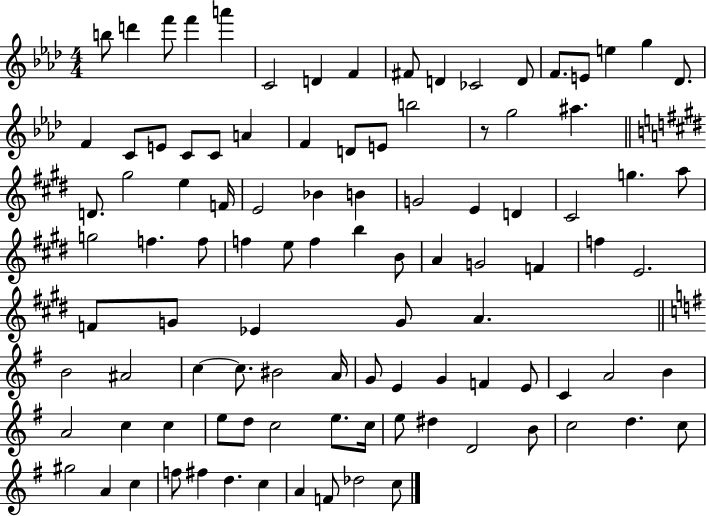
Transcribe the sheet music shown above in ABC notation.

X:1
T:
M:4/4
L:1/8
K:Ab
=b =d'2 f' f'2 =a'2 | C4 =D2 F2 | ^F =D2 _C4 =D | F3/2 =E =e2 g2 D3/2 |
F2 C =E C C =A2 | F2 =D =E =b4 | z g4 ^a3 ||
K:E
=D3/2 g4 e2 =F/2 | E4 _B2 =B2 | =G4 E2 =D2 | C4 =g3 a |
=g4 =f3 =f | =f2 e =f2 b2 B | A2 =G4 =F2 | =f2 E6 |
=F =G _E2 =G A3 ||
K:G
B4 ^A4 | c2- c3/2 ^B4 A/2 | G E2 G2 =F2 E | C2 A4 B2 |
A4 c2 c2 | e d c4 e3/2 c/2 | e ^d2 =D4 B | c4 d3 c |
^g4 A2 c2 | =f ^f2 d3 c2 | A2 =F _d4 c |]